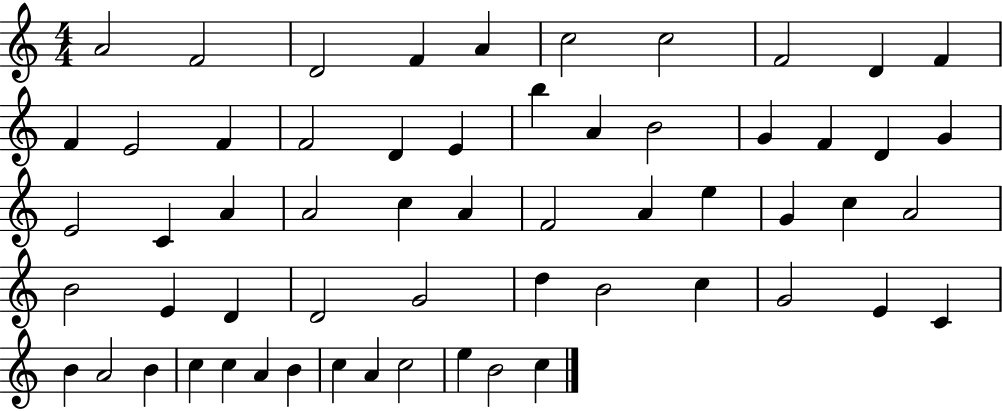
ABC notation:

X:1
T:
M:4/4
L:1/8
K:C
A4 F4 | D4 F2 A2 | c4 c4 | F4 D2 F2 |
F2 E4 F2 | F4 D2 E2 | b2 A2 B4 | G2 F2 D2 G2 |
E4 C2 A2 | A4 c2 A2 | F4 A2 e2 | G2 c2 A4 |
B4 E2 D2 | D4 G4 | d2 B4 c2 | G4 E2 C2 |
B2 A4 B2 | c2 c2 A2 B2 | c2 A2 c4 | e2 B4 c2 |]